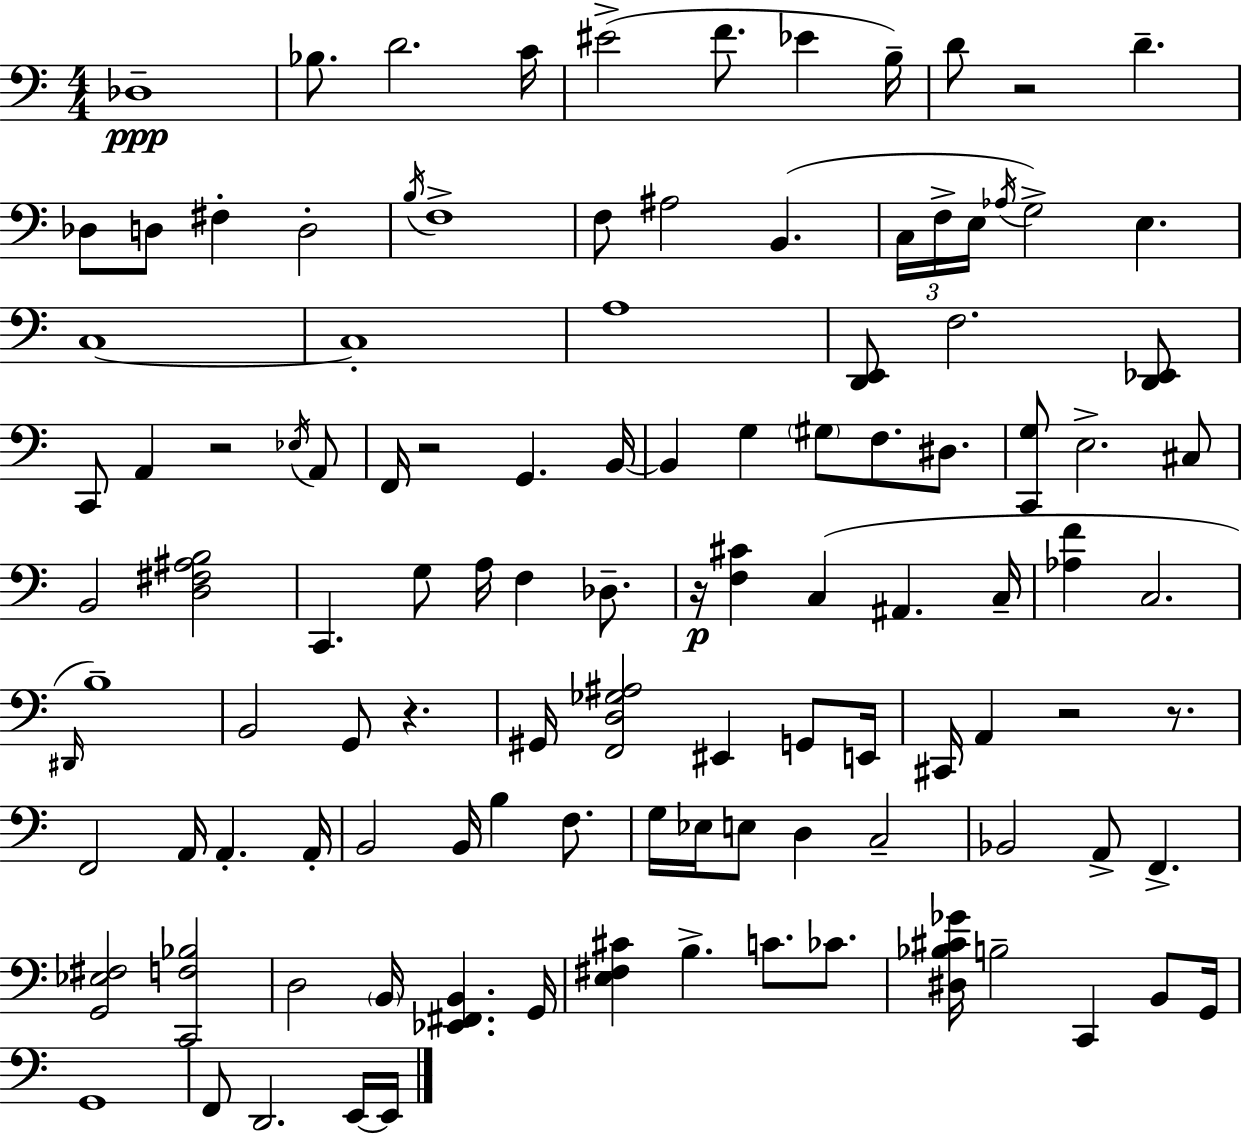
Db3/w Bb3/e. D4/h. C4/s E#4/h F4/e. Eb4/q B3/s D4/e R/h D4/q. Db3/e D3/e F#3/q D3/h {B3/s} F3/w F3/e A#3/h B2/q. 3(C3/s F3/s E3/s) {Ab3/s} G3/h E3/q. C3/w C3/w A3/w [D2,E2]/e F3/h. [D2,Eb2]/e C2/e A2/q R/h {Eb3/s} A2/e F2/s R/h G2/q. B2/s B2/q G3/q G#3/e F3/e. D#3/e. [C2,G3]/e E3/h. C#3/e B2/h [D3,F#3,A#3,B3]/h C2/q. G3/e A3/s F3/q Db3/e. R/s [F3,C#4]/q C3/q A#2/q. C3/s [Ab3,F4]/q C3/h. {D#2/s} B3/w B2/h G2/e R/q. G#2/s [F2,D3,Gb3,A#3]/h E#2/q G2/e E2/s C#2/s A2/q R/h R/e. F2/h A2/s A2/q. A2/s B2/h B2/s B3/q F3/e. G3/s Eb3/s E3/e D3/q C3/h Bb2/h A2/e F2/q. [G2,Eb3,F#3]/h [C2,F3,Bb3]/h D3/h B2/s [Eb2,F#2,B2]/q. G2/s [E3,F#3,C#4]/q B3/q. C4/e. Cb4/e. [D#3,Bb3,C#4,Gb4]/s B3/h C2/q B2/e G2/s G2/w F2/e D2/h. E2/s E2/s